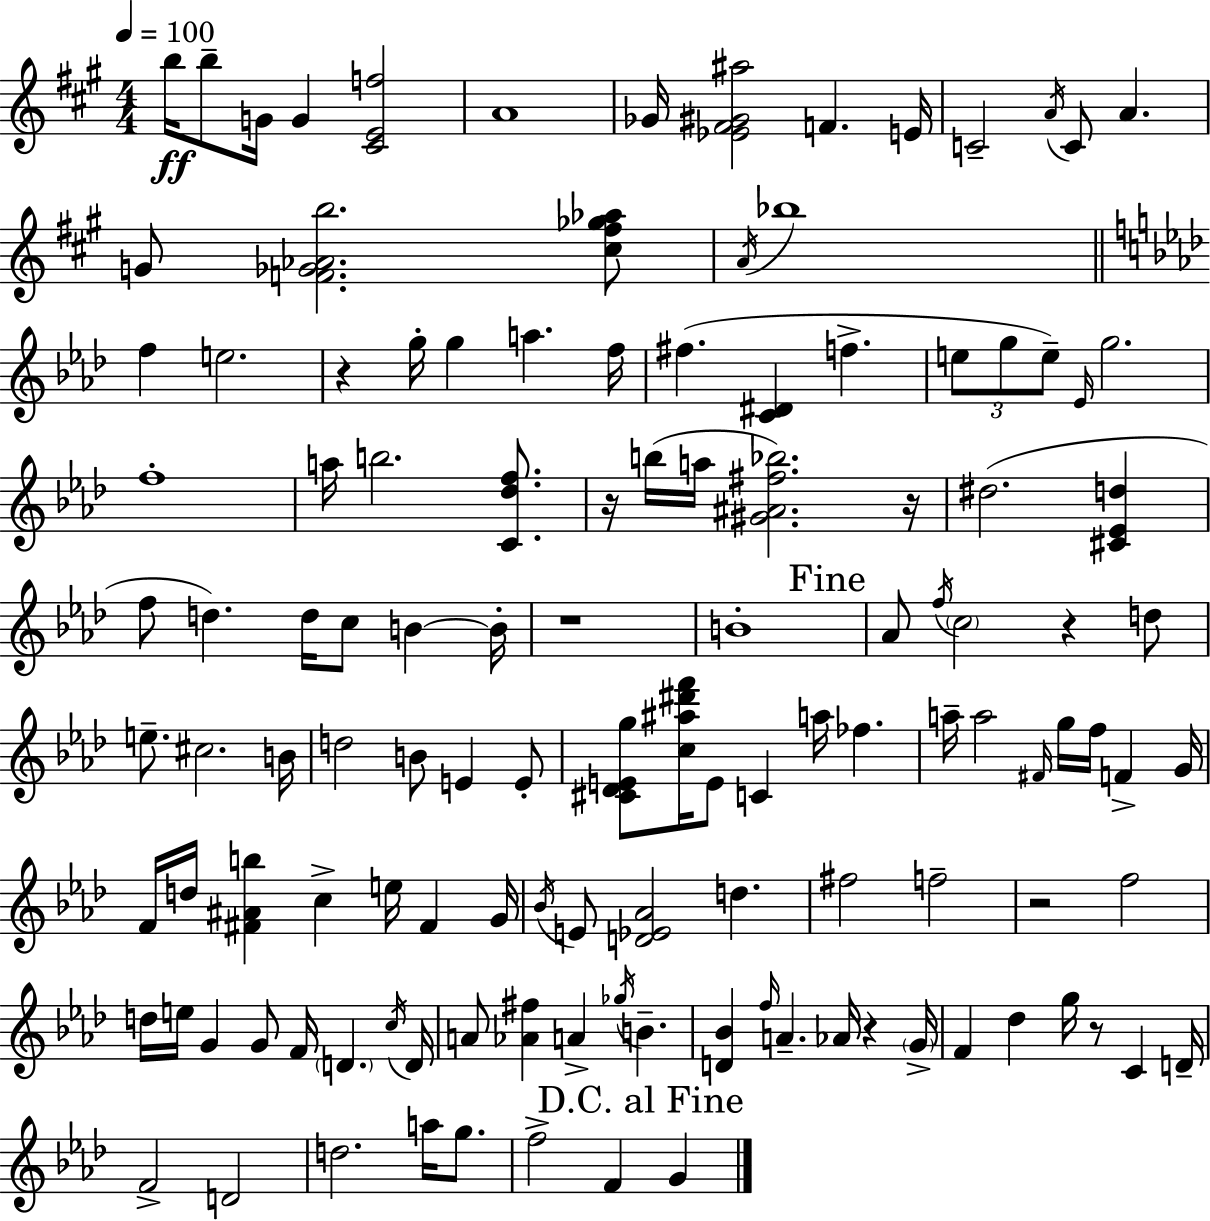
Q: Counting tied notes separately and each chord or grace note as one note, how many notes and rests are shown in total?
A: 126